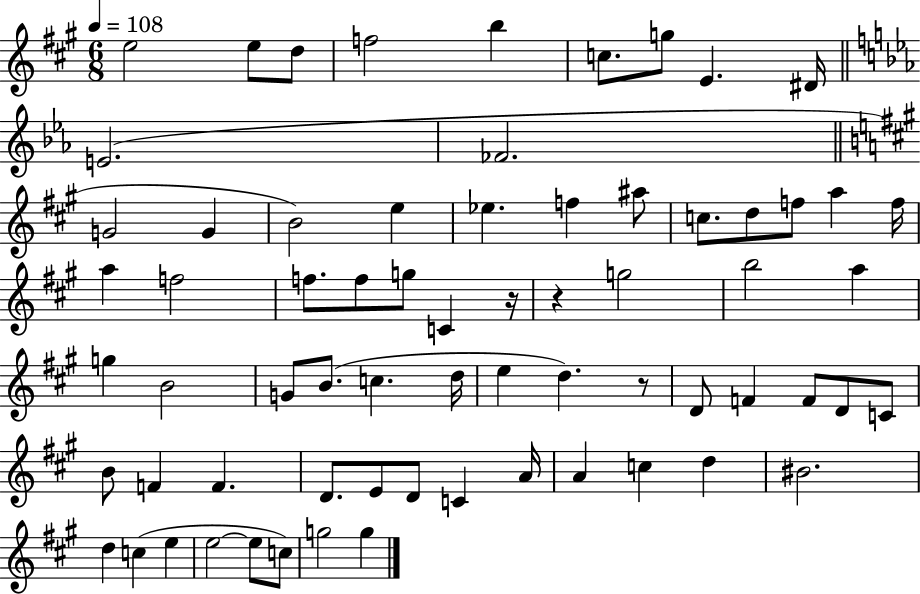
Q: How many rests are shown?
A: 3